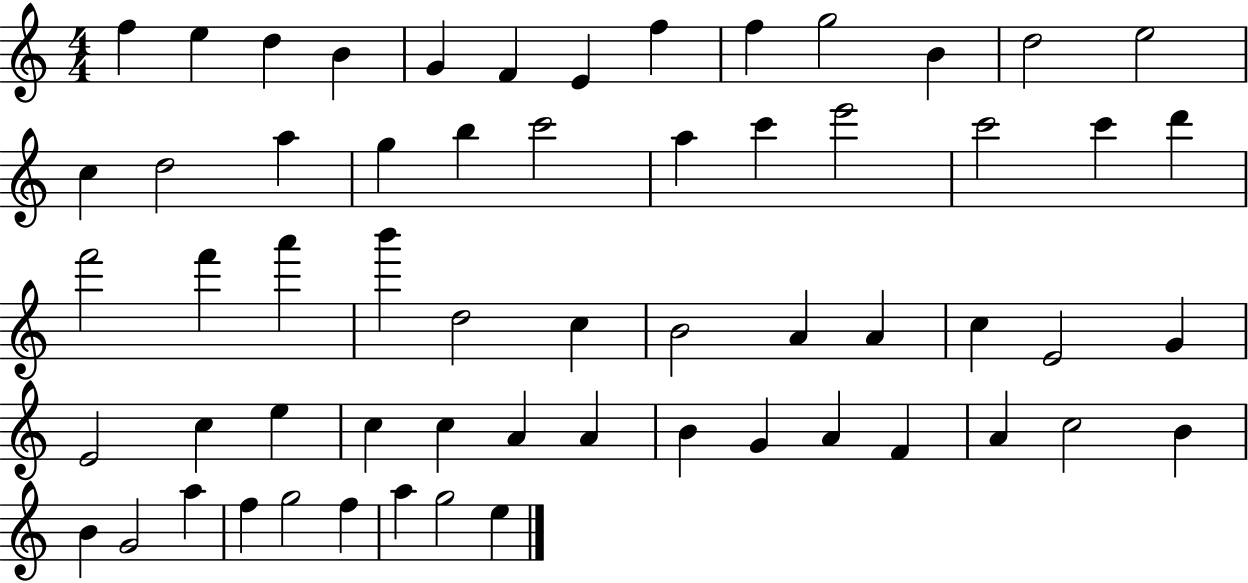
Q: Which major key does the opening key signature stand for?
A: C major